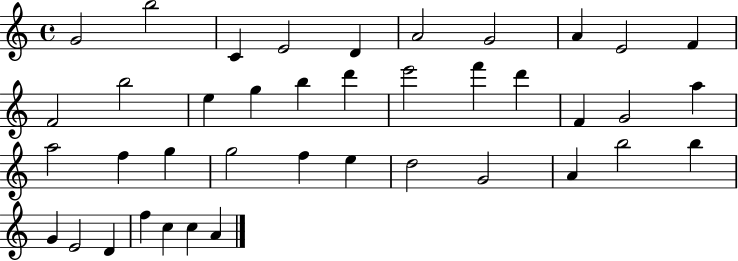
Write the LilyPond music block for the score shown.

{
  \clef treble
  \time 4/4
  \defaultTimeSignature
  \key c \major
  g'2 b''2 | c'4 e'2 d'4 | a'2 g'2 | a'4 e'2 f'4 | \break f'2 b''2 | e''4 g''4 b''4 d'''4 | e'''2 f'''4 d'''4 | f'4 g'2 a''4 | \break a''2 f''4 g''4 | g''2 f''4 e''4 | d''2 g'2 | a'4 b''2 b''4 | \break g'4 e'2 d'4 | f''4 c''4 c''4 a'4 | \bar "|."
}